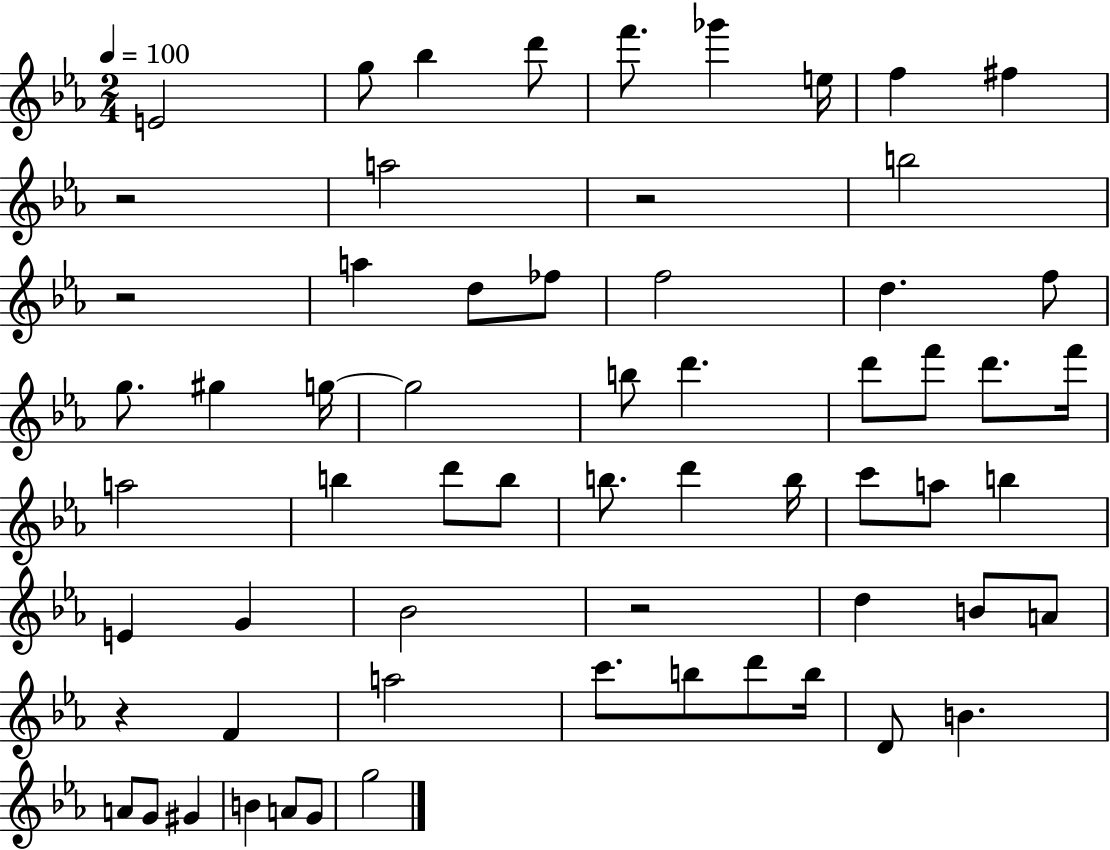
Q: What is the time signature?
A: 2/4